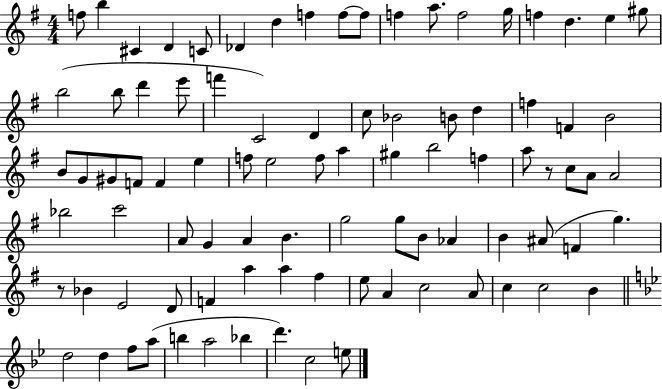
X:1
T:
M:4/4
L:1/8
K:G
=f b2 ^C2 D2 =C | _D2 =d2 =f2 =f- =f | =f2 a3/2 =f4 g/2 | =f2 d3 e2 ^g |
(b4 b d'2 e' | =f'2 C4) D2 | c _B4 =B d2 | =f2 =F2 B4 |
B G ^G =F =F2 e2 | =f e4 =f a2 | ^g2 b4 =f2 | a z c A A4 |
_b4 c'4 | A G2 A2 B3 | g4 g B _A2 | B2 (^A =F2 g3) |
z _B2 E4 D | =F2 a2 a2 ^f2 | e A2 c4 A | c2 c4 B2 ||
K:Bb
d4 d2 f (a | =b2 a4 _b2 | d'3) c4 =e |]